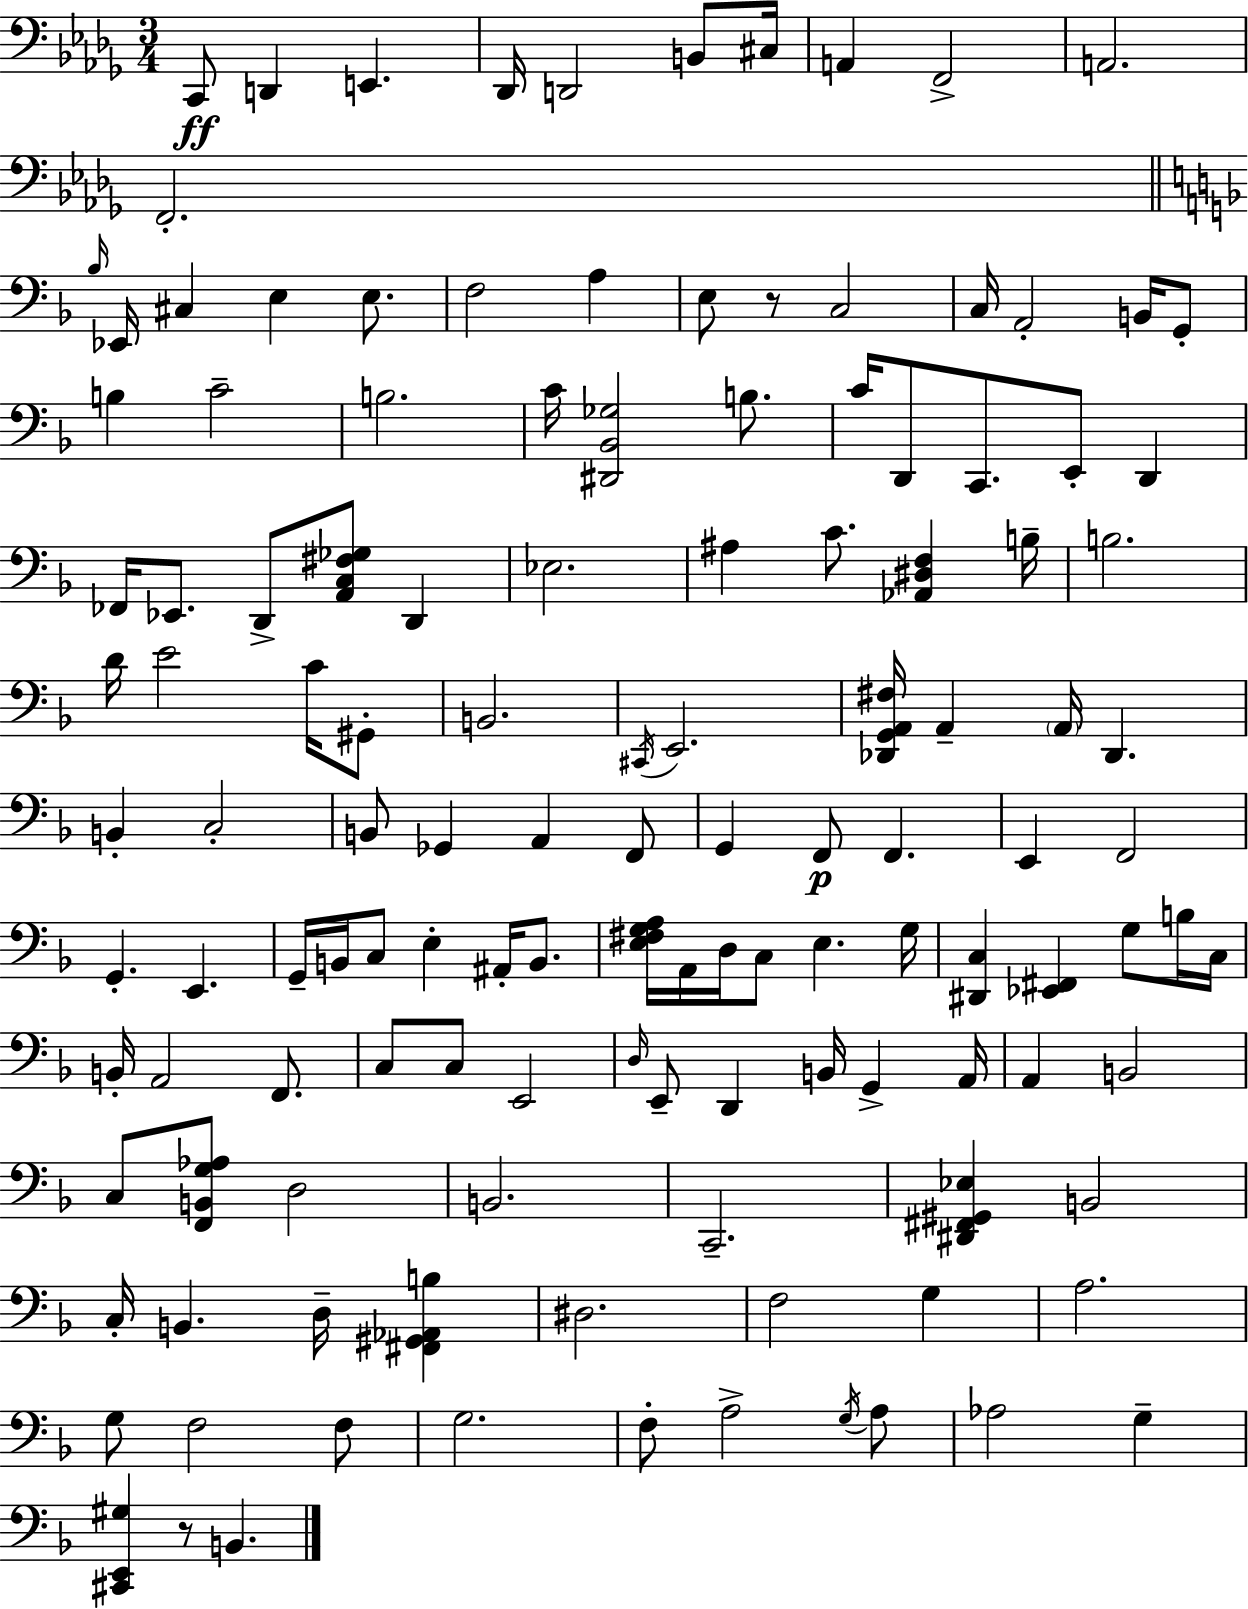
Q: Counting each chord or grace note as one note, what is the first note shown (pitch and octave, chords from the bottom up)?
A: C2